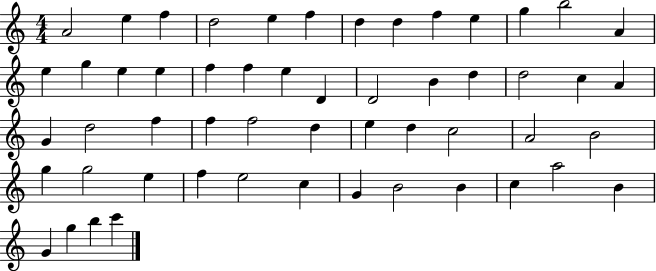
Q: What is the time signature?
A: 4/4